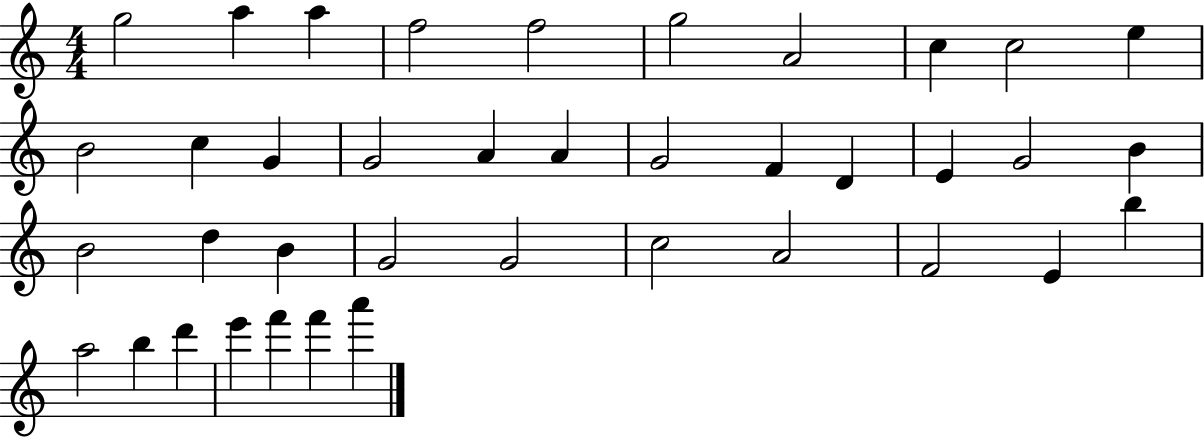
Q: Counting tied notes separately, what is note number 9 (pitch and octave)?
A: C5